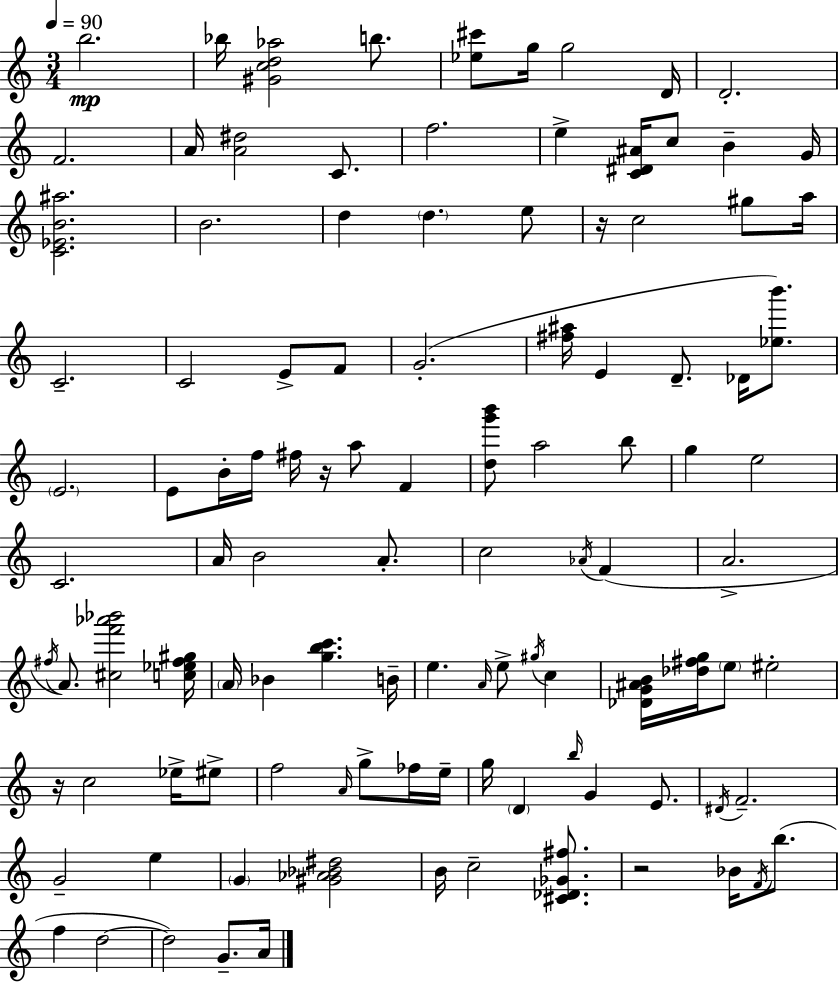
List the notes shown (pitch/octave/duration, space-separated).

B5/h. Bb5/s [G#4,C5,D5,Ab5]/h B5/e. [Eb5,C#6]/e G5/s G5/h D4/s D4/h. F4/h. A4/s [A4,D#5]/h C4/e. F5/h. E5/q [C4,D#4,A#4]/s C5/e B4/q G4/s [C4,Eb4,B4,A#5]/h. B4/h. D5/q D5/q. E5/e R/s C5/h G#5/e A5/s C4/h. C4/h E4/e F4/e G4/h. [F#5,A#5]/s E4/q D4/e. Db4/s [Eb5,B6]/e. E4/h. E4/e B4/s F5/s F#5/s R/s A5/e F4/q [D5,G6,B6]/e A5/h B5/e G5/q E5/h C4/h. A4/s B4/h A4/e. C5/h {Ab4/s} F4/q A4/h. {F#5/s} A4/e. [C#5,F6,Ab6,Bb6]/h [C5,Eb5,F#5,G#5]/s A4/s Bb4/q [G5,B5,C6]/q. B4/s E5/q. {A4/s} E5/e {G#5/s} C5/q [Db4,G4,A#4,B4]/s [Db5,F#5,G5]/s E5/e E#5/h R/s C5/h Eb5/s E#5/e F5/h {A4/s} G5/e Fb5/s E5/s G5/s D4/q {B5/s} G4/q E4/e. {D#4/s} F4/h. G4/h E5/q G4/q [G#4,Ab4,Bb4,D#5]/h B4/s C5/h [C#4,Db4,Gb4,F#5]/e. R/h Bb4/s {F4/s} B5/e. F5/q D5/h D5/h G4/e. A4/s